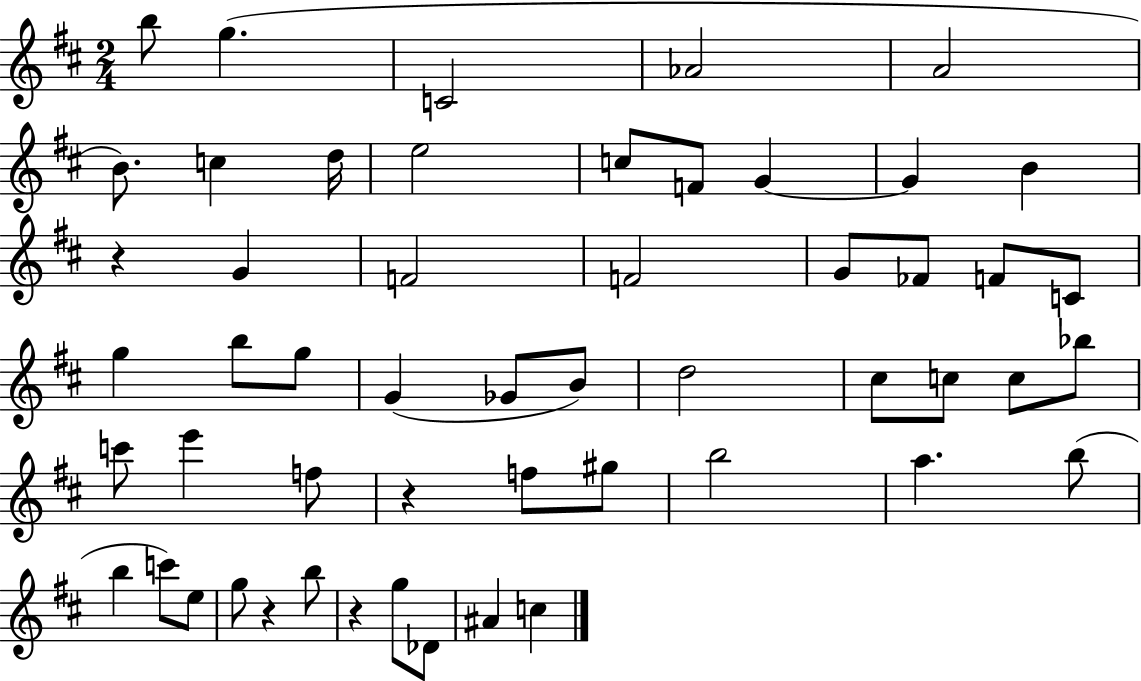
B5/e G5/q. C4/h Ab4/h A4/h B4/e. C5/q D5/s E5/h C5/e F4/e G4/q G4/q B4/q R/q G4/q F4/h F4/h G4/e Fb4/e F4/e C4/e G5/q B5/e G5/e G4/q Gb4/e B4/e D5/h C#5/e C5/e C5/e Bb5/e C6/e E6/q F5/e R/q F5/e G#5/e B5/h A5/q. B5/e B5/q C6/e E5/e G5/e R/q B5/e R/q G5/e Db4/e A#4/q C5/q